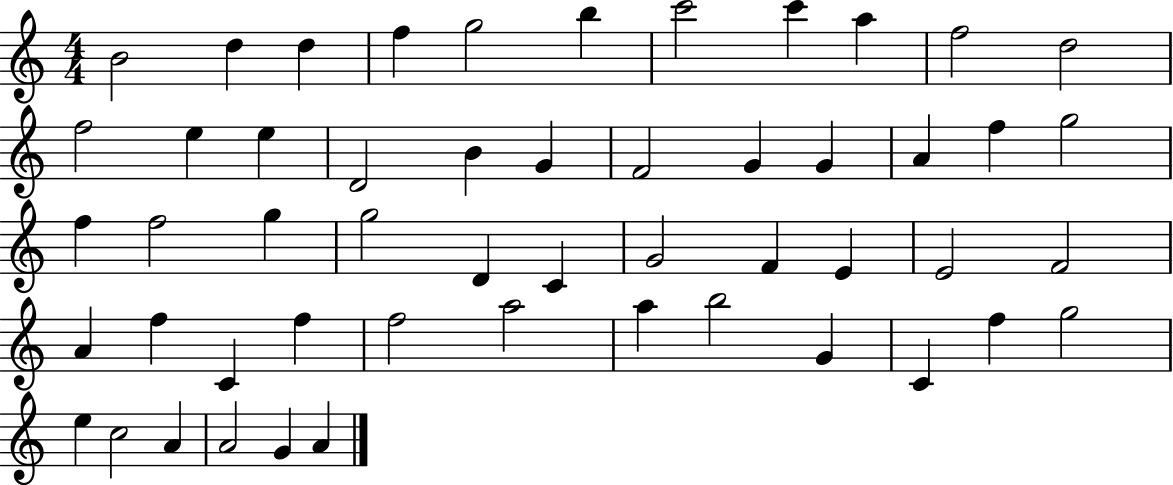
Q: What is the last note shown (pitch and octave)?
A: A4